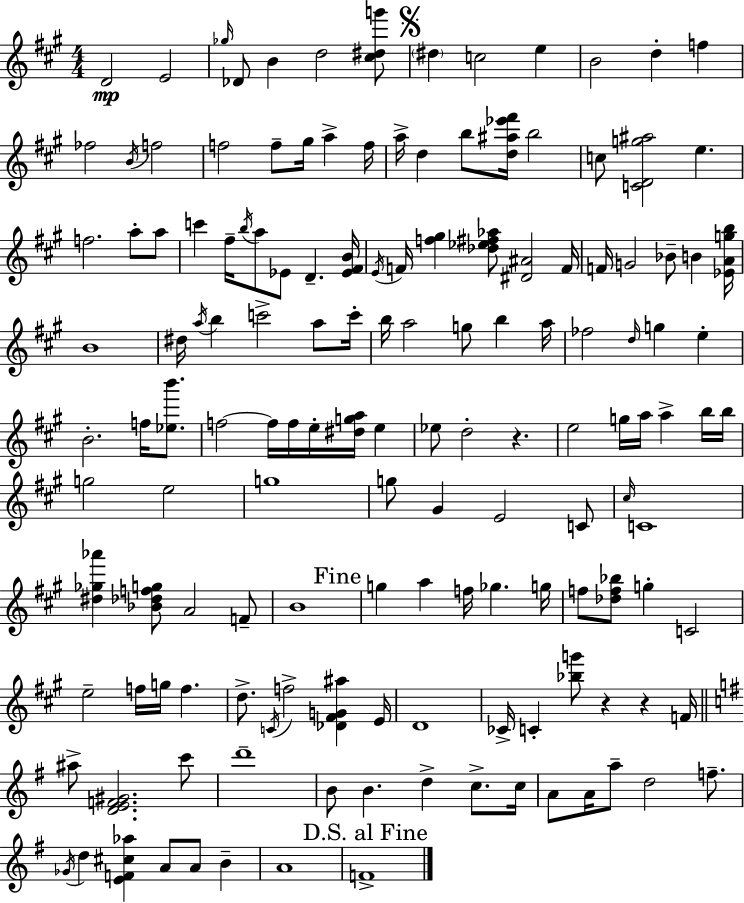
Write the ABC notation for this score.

X:1
T:
M:4/4
L:1/8
K:A
!mp!D4 E4 | {_g/2} _D B2 =d4 [c^d=g'] !segno!| ^d2 =c4 e2 | B4 .d2 =f2 |
_f4 {/B/2} =f4 | =f4 !tenuto!=f g/2 !accent!a2 =f/2 | !accent!a/2 d2 b [d^a_e'f']/2 b4 | =c [=CD=g^a]4 e3 |
=f6 .a a | =c'2 !tenuto!f/2 {/b/2} a _E !tenuto!D3 [_EFB]/2 | {/E/2} =F/2 [=fg]2 [_d_e^f_a] [^D^A]4 =F/2 | =F/2 =G4 !tenuto!_B =B2 [_EA=g=b]/2 |
B8 | ^d/2 {/a/2} b2 !accent!=c'4 a .=c'/2 | b/2 a4 =g b2 a/2 | _f4 {d/2} =g2 .e2 |
.B6 =f/2 [_eb']3/2 | =f4- =f/2 =f/2 .e/2 [^d=ga]/2 e2 | _e .d4 z3 | e4 =g/2 a/2 !accent!a2 b/2 b/2 |
=g4 e4 | =g8 | =g ^G2 E4 =C | {c/2} =C8 |
[^d_g_a']2 [_B_d=f=g] =A4 !tenuto!=F | B8 "^Fine"| =g2 a2 =f/2 _g3 =g/2 | =f [_d=f_b] .=g2 =C4 |
!tenuto!e4 =f/2 =g/2 =f3 | !accent!d3/2 {/=C/2} !accent!=f4 [_D^F=G^a]2 E/2 | D8 | !accent!_C/2 .=C2 [_b=g'] z2 z2 =F/2 ||
K:G
!accent!^a [DE=F^G]6 c' | !tenuto!d'8 | B B3 !accent!d2 !accent!c3/2 c/2 | A A/2 !tenuto!a d4 !tenuto!=f3/2 |
{/_G/2} d2 [E=F^c_a]2 =A =A !tenuto!B2 | A8 | !accent!=F8 "^D.S. al Fine"|]